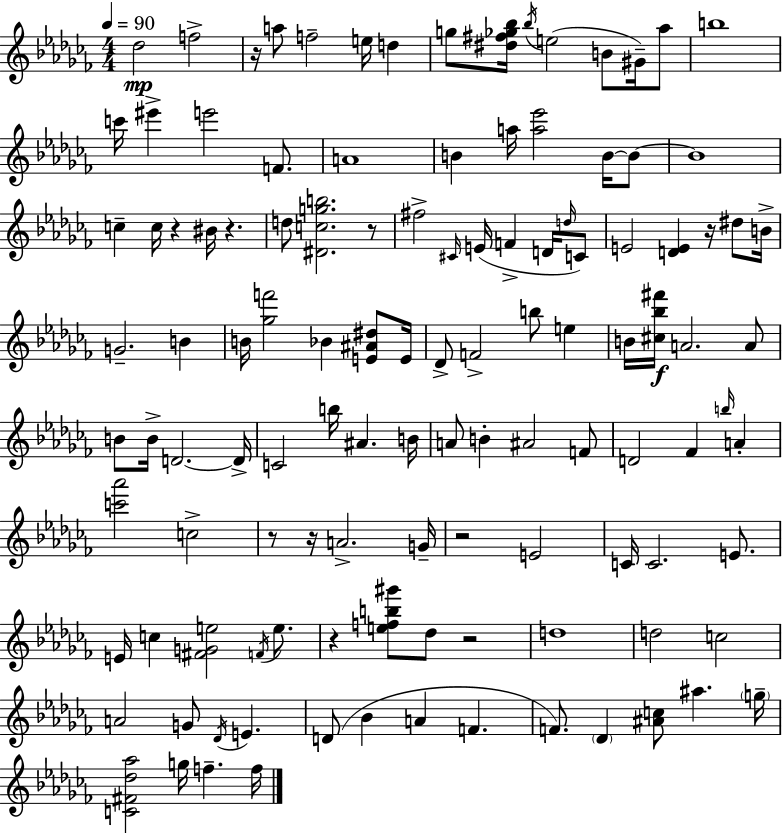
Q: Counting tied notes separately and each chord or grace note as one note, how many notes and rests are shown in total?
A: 117